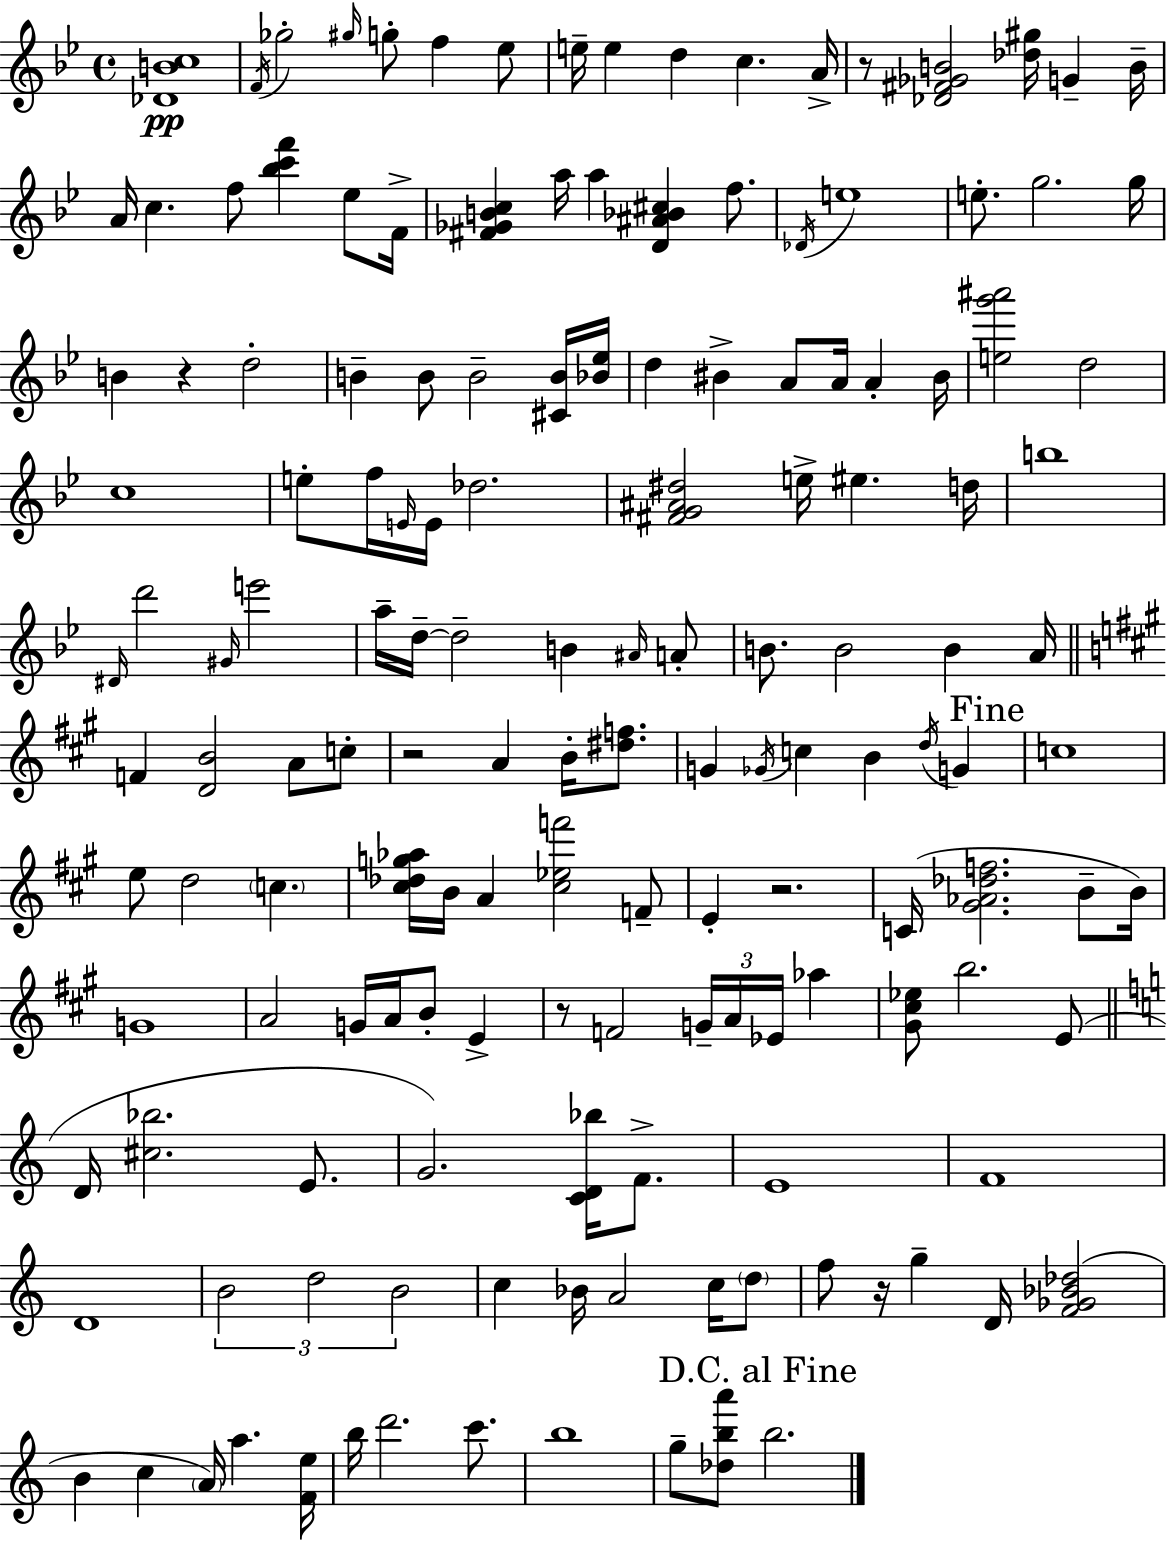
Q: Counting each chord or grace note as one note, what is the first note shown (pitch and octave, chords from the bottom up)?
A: [Db4,B4,C5]